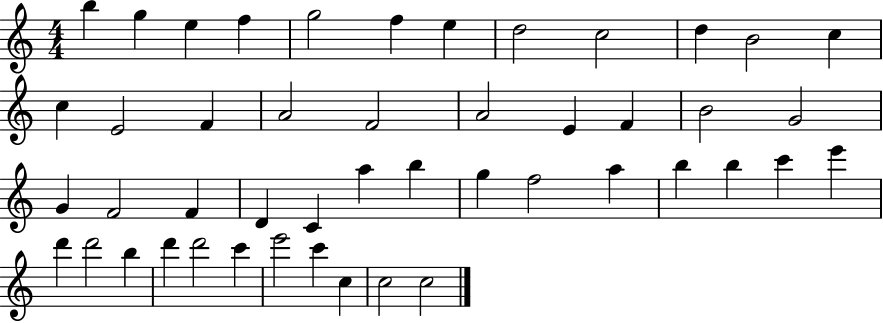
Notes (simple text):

B5/q G5/q E5/q F5/q G5/h F5/q E5/q D5/h C5/h D5/q B4/h C5/q C5/q E4/h F4/q A4/h F4/h A4/h E4/q F4/q B4/h G4/h G4/q F4/h F4/q D4/q C4/q A5/q B5/q G5/q F5/h A5/q B5/q B5/q C6/q E6/q D6/q D6/h B5/q D6/q D6/h C6/q E6/h C6/q C5/q C5/h C5/h